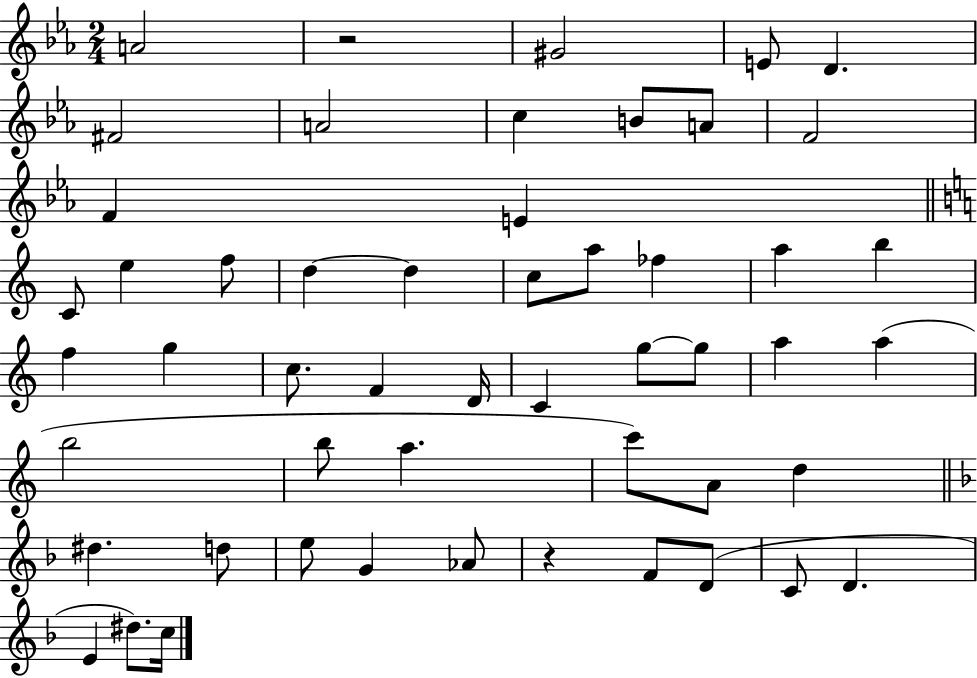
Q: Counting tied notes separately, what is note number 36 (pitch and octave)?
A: C6